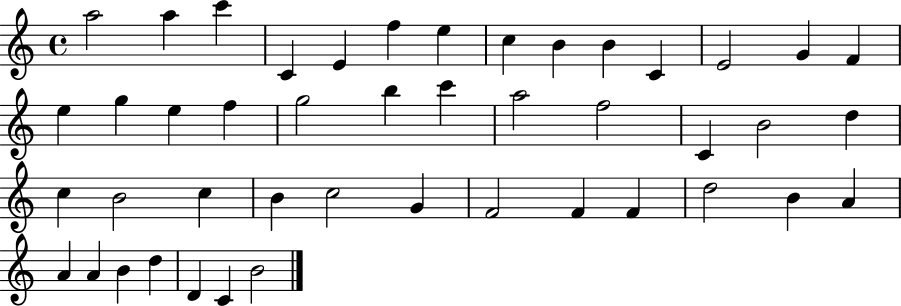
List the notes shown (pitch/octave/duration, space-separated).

A5/h A5/q C6/q C4/q E4/q F5/q E5/q C5/q B4/q B4/q C4/q E4/h G4/q F4/q E5/q G5/q E5/q F5/q G5/h B5/q C6/q A5/h F5/h C4/q B4/h D5/q C5/q B4/h C5/q B4/q C5/h G4/q F4/h F4/q F4/q D5/h B4/q A4/q A4/q A4/q B4/q D5/q D4/q C4/q B4/h